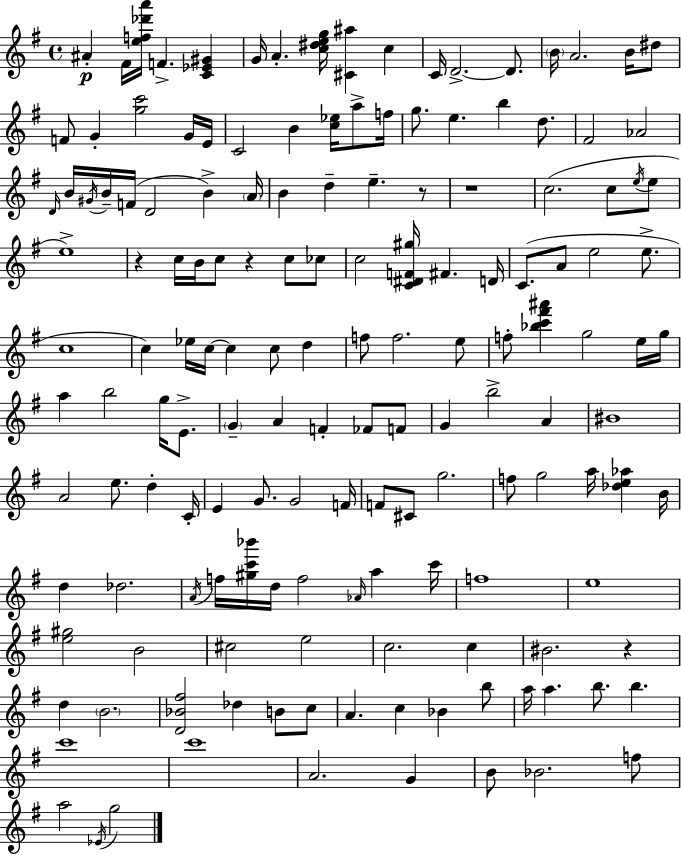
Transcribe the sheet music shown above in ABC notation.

X:1
T:
M:C
L:1/8
K:Em
!p!.^A2 F/2 [e=f_d'=a']/2 !accent!=F3 [C_E^G]2 | G/2 .A3 [c^deg]/2 [^C^a]2 =c2 | C/2 !accent!D6- D3/2 | B/2 A6 B/2 ^d |
=F .G2 [gc']4 G/2 E/2 | C4 B2 [c_e]/2 !accent!a =f/2 | g3/2 e3 b2 d3/2 | F4 _A4 |
{D/2} B/2 {/^G/2} !tenuto!B/2 (=F/2 D4 !accent!B2) A/2 | B2 !tenuto!d2 !tenuto!e3 z | z8 | (c6 c {/e/2} e |
!accent!e8) | z2 c/2 B/2 c z2 c _c | c4 [C^D=F^g]/2 ^F3 =D/2 | (C3/2 A e4 !accent!e3/2 |
c8 | c2) _e/2 c/2- c2 c d2 | =f =f6 e | .=f [_bc'^f'^a']2 g4 e/2 g/2 |
a2 b4 g/2 !accent!E3/2 | !tenuto!G2 A2 .=F2 _F =F | G2 !accent!b4 A2 | ^B8 |
A4 e3/2 .d2 .C/2 | E2 G3/2 G4 =F/2 | =F ^C g6 | =f g4 a/2 [_de_a]2 B/2 |
d2 _d6 | {/A/2} =f/2 [^gc'_b']/2 d/2 =f4 {_A/2} =a2 c'/2 | =f8 | e8 |
[e^g]4 B4 | ^c4 e4 | c6 c2 | ^B6 z2 |
d2 B6 | [D_Bf]4 _d2 =B c | A3 c2 _B2 =b | a/2 a3 b3/2 b3 |
c'8 | c'8 | A6 G2 | B _B6 =f |
a4 {/_E/2} g4 |]